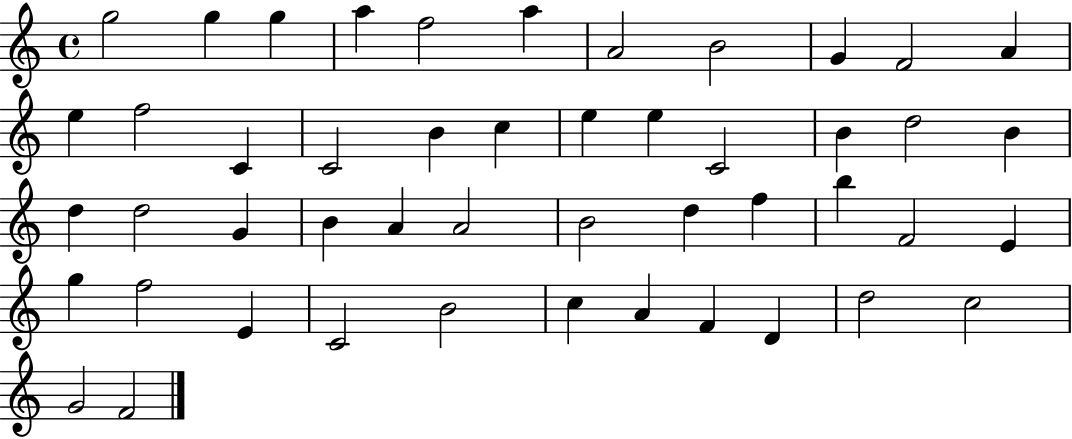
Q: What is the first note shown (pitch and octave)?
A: G5